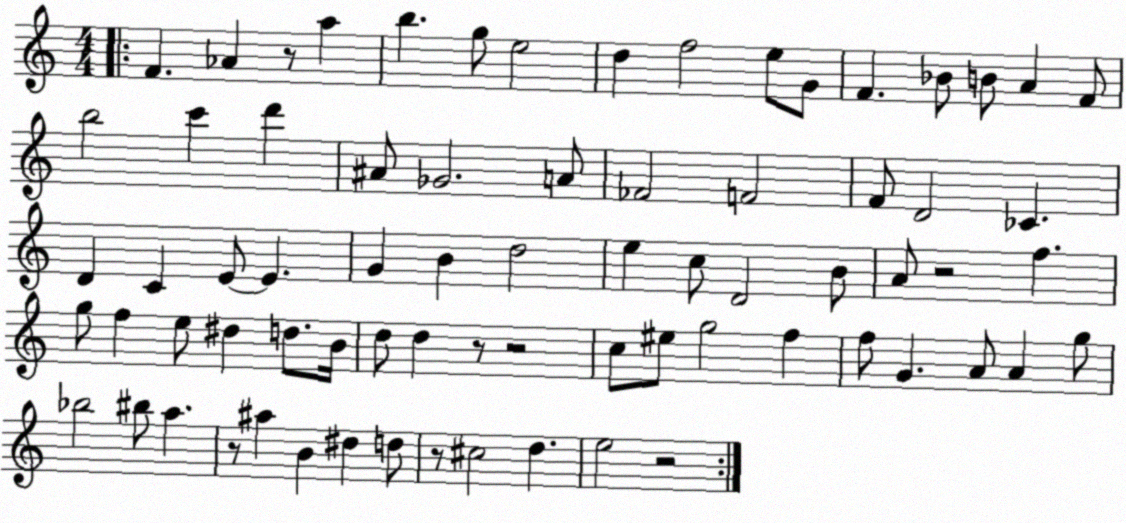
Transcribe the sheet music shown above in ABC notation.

X:1
T:
M:4/4
L:1/8
K:C
|: F3 _A2 z =a2 | b3 g e4 | d2 f4 e G | F3 _B =B A2 F |
b4 c'2 d'2 | ^A _G6 =A | _F4 =F4 | F D4 _C3 |
D2 C2 E- E3 | G2 B2 d4 | e2 c D4 B | A z4 f3 |
g f2 e ^d2 =d3/2 B/2 | d d2 z z4 | c ^e g4 f2 | f G3 A A2 g |
_b4 ^b a3 | z ^a2 B2 ^d2 =d | z ^c4 d3 | e4 z4 :|